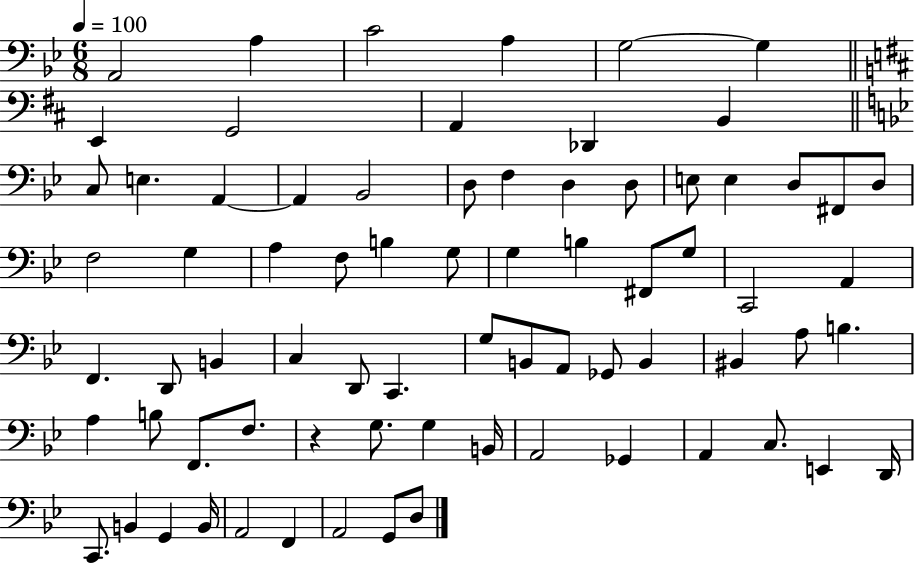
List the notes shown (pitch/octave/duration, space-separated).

A2/h A3/q C4/h A3/q G3/h G3/q E2/q G2/h A2/q Db2/q B2/q C3/e E3/q. A2/q A2/q Bb2/h D3/e F3/q D3/q D3/e E3/e E3/q D3/e F#2/e D3/e F3/h G3/q A3/q F3/e B3/q G3/e G3/q B3/q F#2/e G3/e C2/h A2/q F2/q. D2/e B2/q C3/q D2/e C2/q. G3/e B2/e A2/e Gb2/e B2/q B#2/q A3/e B3/q. A3/q B3/e F2/e. F3/e. R/q G3/e. G3/q B2/s A2/h Gb2/q A2/q C3/e. E2/q D2/s C2/e. B2/q G2/q B2/s A2/h F2/q A2/h G2/e D3/e